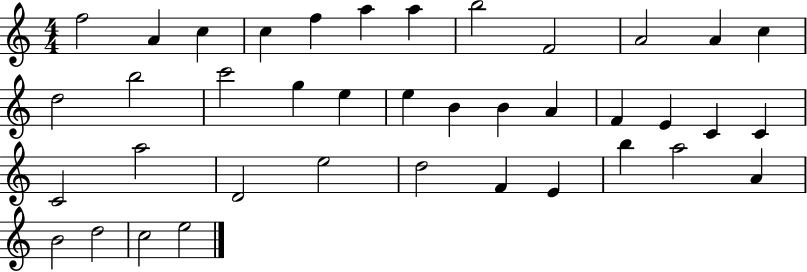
X:1
T:
M:4/4
L:1/8
K:C
f4 A2 c2 | c2 f2 a2 a2 | b4 F4 | A4 A2 c2 |
d4 b4 | c'4 g2 e2 | e2 B2 B2 A2 | F2 E2 C2 C2 |
C4 a4 | D4 e4 | d4 F2 E2 | b2 a4 A2 |
B4 d4 | c4 e4 |]